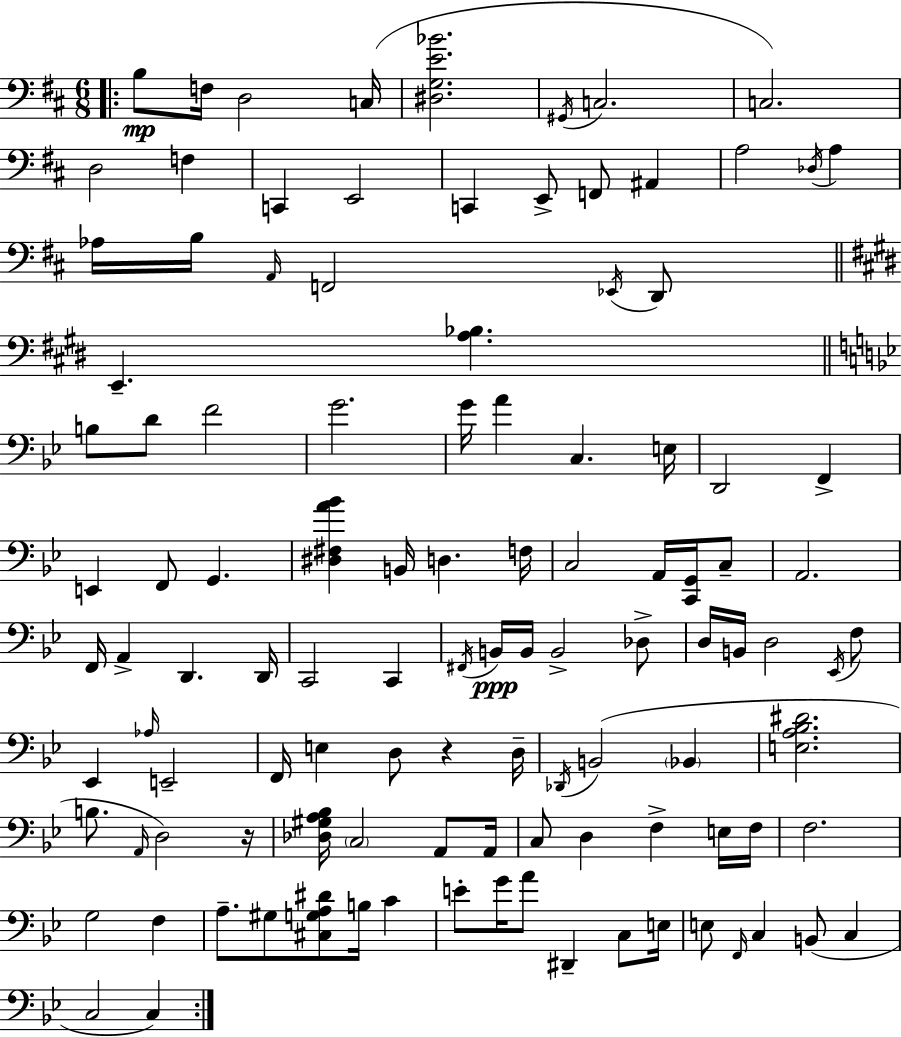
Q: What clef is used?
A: bass